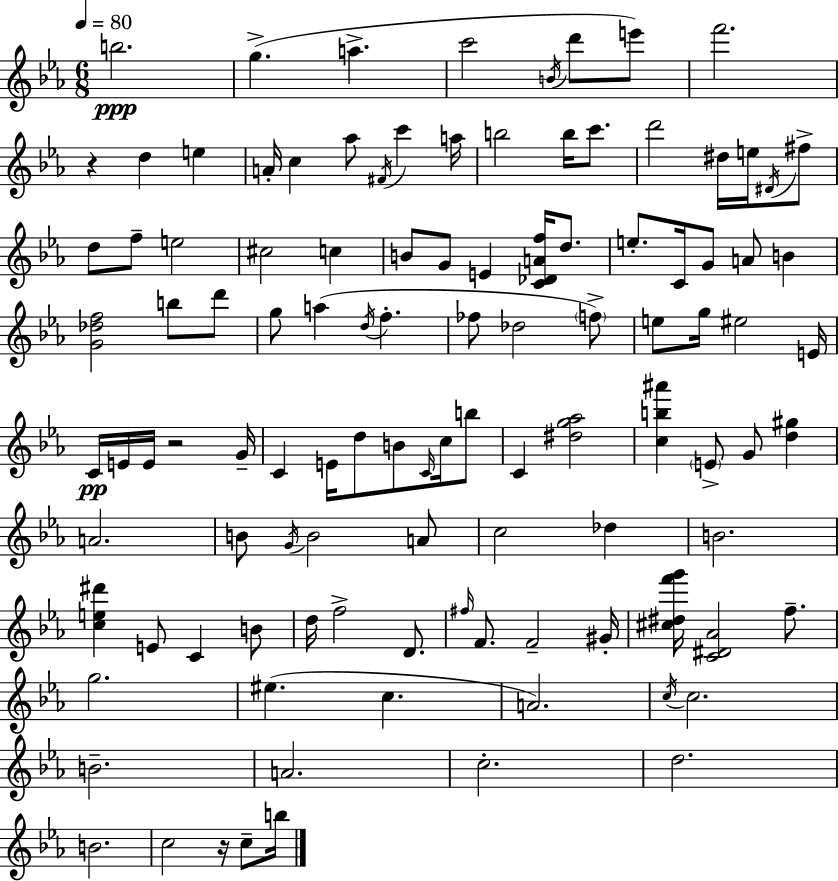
X:1
T:
M:6/8
L:1/8
Q:1/4=80
K:Cm
!ppp!=b6 | (!accent!g3 !accent!=a3 | c'4 {/=B/2} d' =e') | f'6 |
z2 d2 =e2 | .=A/2 c2 _a {/^F/2} c'2 =a/2 | =b4 =b/2 c'3/2 | d'4 ^d/2 =e/2 {/^D/2} !accent!^f |
d !tenuto!f =e4 | ^c4 =c2 | =B G =E2 [C_D=Af]/2 =d3/2 | .=e3/2 C/2 G =A =B2 |
[G_df]4 =b =d' | g (=a2 {/d/2} .f3 | _f _d4 !accent!=f) | =e g/2 ^e4 =E/2 |
!pp!C/2 =E/2 =E/2 z4 !tenuto!G/2 | C2 =E/2 d =B {C/2} c/2 =b | C2 [^dga]4 | [c=b^a']2 !accent!=E G [d^g]2 |
=A6 | =B {/G/2} =B4 =A | c4 _d2 | =B6 |
[c=e^d']2 =E C2 =B | d/2 !accent!f4 D3/2 | {^f/2} =F3/2 !tenuto!=F4 .^G/2 | [^c^df'g']/2 [=C^DA]4 !tenuto!f3/2 |
g6 | (^e3 c3 | =A6) | {/c/2} c6 |
!tenuto!=B6 | =A6 | .c6 | d6 |
=B6 | c4 z/2 !tenuto!c =b/2 |]